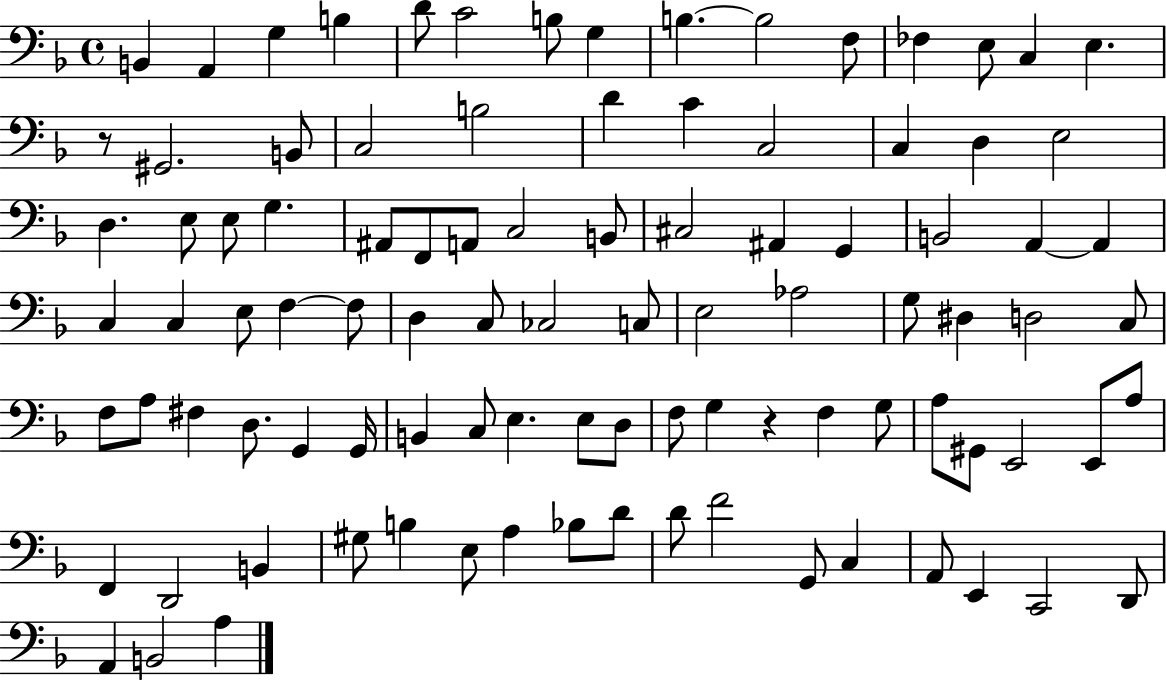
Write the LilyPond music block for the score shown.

{
  \clef bass
  \time 4/4
  \defaultTimeSignature
  \key f \major
  b,4 a,4 g4 b4 | d'8 c'2 b8 g4 | b4.~ b2 f8 | fes4 e8 c4 e4. | \break r8 gis,2. b,8 | c2 b2 | d'4 c'4 c2 | c4 d4 e2 | \break d4. e8 e8 g4. | ais,8 f,8 a,8 c2 b,8 | cis2 ais,4 g,4 | b,2 a,4~ a,4 | \break c4 c4 e8 f4~ f8 | d4 c8 ces2 c8 | e2 aes2 | g8 dis4 d2 c8 | \break f8 a8 fis4 d8. g,4 g,16 | b,4 c8 e4. e8 d8 | f8 g4 r4 f4 g8 | a8 gis,8 e,2 e,8 a8 | \break f,4 d,2 b,4 | gis8 b4 e8 a4 bes8 d'8 | d'8 f'2 g,8 c4 | a,8 e,4 c,2 d,8 | \break a,4 b,2 a4 | \bar "|."
}